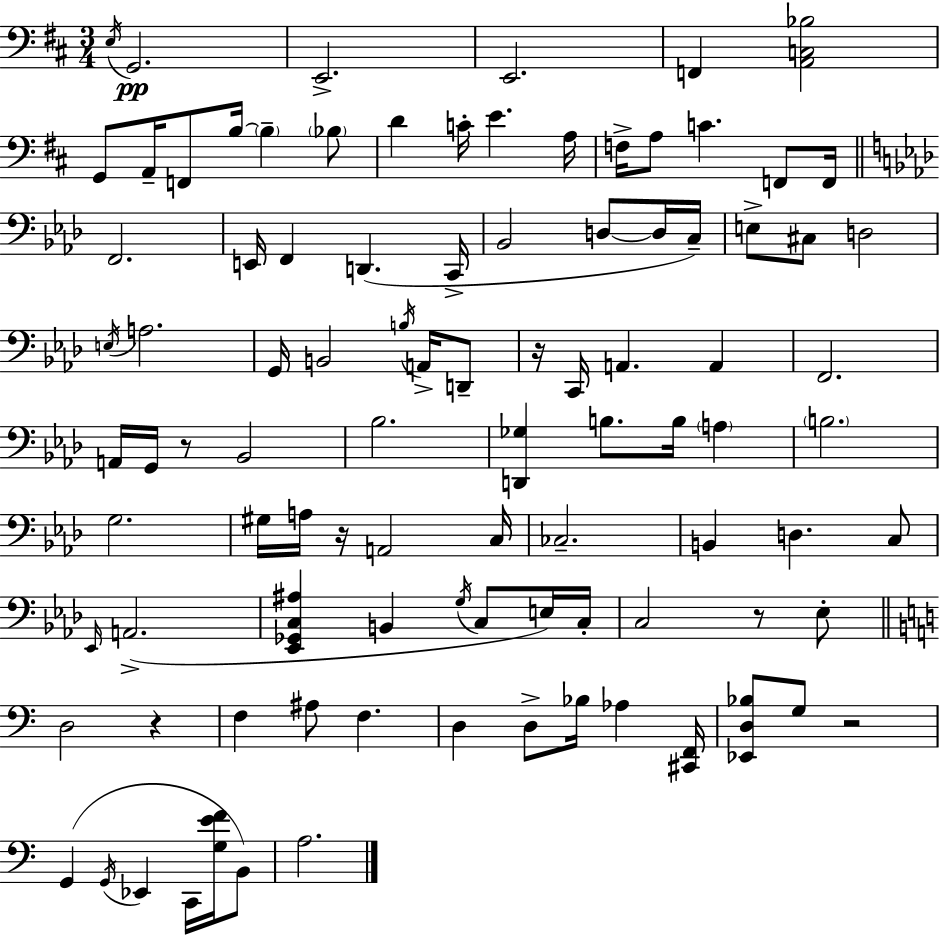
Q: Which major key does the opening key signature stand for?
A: D major